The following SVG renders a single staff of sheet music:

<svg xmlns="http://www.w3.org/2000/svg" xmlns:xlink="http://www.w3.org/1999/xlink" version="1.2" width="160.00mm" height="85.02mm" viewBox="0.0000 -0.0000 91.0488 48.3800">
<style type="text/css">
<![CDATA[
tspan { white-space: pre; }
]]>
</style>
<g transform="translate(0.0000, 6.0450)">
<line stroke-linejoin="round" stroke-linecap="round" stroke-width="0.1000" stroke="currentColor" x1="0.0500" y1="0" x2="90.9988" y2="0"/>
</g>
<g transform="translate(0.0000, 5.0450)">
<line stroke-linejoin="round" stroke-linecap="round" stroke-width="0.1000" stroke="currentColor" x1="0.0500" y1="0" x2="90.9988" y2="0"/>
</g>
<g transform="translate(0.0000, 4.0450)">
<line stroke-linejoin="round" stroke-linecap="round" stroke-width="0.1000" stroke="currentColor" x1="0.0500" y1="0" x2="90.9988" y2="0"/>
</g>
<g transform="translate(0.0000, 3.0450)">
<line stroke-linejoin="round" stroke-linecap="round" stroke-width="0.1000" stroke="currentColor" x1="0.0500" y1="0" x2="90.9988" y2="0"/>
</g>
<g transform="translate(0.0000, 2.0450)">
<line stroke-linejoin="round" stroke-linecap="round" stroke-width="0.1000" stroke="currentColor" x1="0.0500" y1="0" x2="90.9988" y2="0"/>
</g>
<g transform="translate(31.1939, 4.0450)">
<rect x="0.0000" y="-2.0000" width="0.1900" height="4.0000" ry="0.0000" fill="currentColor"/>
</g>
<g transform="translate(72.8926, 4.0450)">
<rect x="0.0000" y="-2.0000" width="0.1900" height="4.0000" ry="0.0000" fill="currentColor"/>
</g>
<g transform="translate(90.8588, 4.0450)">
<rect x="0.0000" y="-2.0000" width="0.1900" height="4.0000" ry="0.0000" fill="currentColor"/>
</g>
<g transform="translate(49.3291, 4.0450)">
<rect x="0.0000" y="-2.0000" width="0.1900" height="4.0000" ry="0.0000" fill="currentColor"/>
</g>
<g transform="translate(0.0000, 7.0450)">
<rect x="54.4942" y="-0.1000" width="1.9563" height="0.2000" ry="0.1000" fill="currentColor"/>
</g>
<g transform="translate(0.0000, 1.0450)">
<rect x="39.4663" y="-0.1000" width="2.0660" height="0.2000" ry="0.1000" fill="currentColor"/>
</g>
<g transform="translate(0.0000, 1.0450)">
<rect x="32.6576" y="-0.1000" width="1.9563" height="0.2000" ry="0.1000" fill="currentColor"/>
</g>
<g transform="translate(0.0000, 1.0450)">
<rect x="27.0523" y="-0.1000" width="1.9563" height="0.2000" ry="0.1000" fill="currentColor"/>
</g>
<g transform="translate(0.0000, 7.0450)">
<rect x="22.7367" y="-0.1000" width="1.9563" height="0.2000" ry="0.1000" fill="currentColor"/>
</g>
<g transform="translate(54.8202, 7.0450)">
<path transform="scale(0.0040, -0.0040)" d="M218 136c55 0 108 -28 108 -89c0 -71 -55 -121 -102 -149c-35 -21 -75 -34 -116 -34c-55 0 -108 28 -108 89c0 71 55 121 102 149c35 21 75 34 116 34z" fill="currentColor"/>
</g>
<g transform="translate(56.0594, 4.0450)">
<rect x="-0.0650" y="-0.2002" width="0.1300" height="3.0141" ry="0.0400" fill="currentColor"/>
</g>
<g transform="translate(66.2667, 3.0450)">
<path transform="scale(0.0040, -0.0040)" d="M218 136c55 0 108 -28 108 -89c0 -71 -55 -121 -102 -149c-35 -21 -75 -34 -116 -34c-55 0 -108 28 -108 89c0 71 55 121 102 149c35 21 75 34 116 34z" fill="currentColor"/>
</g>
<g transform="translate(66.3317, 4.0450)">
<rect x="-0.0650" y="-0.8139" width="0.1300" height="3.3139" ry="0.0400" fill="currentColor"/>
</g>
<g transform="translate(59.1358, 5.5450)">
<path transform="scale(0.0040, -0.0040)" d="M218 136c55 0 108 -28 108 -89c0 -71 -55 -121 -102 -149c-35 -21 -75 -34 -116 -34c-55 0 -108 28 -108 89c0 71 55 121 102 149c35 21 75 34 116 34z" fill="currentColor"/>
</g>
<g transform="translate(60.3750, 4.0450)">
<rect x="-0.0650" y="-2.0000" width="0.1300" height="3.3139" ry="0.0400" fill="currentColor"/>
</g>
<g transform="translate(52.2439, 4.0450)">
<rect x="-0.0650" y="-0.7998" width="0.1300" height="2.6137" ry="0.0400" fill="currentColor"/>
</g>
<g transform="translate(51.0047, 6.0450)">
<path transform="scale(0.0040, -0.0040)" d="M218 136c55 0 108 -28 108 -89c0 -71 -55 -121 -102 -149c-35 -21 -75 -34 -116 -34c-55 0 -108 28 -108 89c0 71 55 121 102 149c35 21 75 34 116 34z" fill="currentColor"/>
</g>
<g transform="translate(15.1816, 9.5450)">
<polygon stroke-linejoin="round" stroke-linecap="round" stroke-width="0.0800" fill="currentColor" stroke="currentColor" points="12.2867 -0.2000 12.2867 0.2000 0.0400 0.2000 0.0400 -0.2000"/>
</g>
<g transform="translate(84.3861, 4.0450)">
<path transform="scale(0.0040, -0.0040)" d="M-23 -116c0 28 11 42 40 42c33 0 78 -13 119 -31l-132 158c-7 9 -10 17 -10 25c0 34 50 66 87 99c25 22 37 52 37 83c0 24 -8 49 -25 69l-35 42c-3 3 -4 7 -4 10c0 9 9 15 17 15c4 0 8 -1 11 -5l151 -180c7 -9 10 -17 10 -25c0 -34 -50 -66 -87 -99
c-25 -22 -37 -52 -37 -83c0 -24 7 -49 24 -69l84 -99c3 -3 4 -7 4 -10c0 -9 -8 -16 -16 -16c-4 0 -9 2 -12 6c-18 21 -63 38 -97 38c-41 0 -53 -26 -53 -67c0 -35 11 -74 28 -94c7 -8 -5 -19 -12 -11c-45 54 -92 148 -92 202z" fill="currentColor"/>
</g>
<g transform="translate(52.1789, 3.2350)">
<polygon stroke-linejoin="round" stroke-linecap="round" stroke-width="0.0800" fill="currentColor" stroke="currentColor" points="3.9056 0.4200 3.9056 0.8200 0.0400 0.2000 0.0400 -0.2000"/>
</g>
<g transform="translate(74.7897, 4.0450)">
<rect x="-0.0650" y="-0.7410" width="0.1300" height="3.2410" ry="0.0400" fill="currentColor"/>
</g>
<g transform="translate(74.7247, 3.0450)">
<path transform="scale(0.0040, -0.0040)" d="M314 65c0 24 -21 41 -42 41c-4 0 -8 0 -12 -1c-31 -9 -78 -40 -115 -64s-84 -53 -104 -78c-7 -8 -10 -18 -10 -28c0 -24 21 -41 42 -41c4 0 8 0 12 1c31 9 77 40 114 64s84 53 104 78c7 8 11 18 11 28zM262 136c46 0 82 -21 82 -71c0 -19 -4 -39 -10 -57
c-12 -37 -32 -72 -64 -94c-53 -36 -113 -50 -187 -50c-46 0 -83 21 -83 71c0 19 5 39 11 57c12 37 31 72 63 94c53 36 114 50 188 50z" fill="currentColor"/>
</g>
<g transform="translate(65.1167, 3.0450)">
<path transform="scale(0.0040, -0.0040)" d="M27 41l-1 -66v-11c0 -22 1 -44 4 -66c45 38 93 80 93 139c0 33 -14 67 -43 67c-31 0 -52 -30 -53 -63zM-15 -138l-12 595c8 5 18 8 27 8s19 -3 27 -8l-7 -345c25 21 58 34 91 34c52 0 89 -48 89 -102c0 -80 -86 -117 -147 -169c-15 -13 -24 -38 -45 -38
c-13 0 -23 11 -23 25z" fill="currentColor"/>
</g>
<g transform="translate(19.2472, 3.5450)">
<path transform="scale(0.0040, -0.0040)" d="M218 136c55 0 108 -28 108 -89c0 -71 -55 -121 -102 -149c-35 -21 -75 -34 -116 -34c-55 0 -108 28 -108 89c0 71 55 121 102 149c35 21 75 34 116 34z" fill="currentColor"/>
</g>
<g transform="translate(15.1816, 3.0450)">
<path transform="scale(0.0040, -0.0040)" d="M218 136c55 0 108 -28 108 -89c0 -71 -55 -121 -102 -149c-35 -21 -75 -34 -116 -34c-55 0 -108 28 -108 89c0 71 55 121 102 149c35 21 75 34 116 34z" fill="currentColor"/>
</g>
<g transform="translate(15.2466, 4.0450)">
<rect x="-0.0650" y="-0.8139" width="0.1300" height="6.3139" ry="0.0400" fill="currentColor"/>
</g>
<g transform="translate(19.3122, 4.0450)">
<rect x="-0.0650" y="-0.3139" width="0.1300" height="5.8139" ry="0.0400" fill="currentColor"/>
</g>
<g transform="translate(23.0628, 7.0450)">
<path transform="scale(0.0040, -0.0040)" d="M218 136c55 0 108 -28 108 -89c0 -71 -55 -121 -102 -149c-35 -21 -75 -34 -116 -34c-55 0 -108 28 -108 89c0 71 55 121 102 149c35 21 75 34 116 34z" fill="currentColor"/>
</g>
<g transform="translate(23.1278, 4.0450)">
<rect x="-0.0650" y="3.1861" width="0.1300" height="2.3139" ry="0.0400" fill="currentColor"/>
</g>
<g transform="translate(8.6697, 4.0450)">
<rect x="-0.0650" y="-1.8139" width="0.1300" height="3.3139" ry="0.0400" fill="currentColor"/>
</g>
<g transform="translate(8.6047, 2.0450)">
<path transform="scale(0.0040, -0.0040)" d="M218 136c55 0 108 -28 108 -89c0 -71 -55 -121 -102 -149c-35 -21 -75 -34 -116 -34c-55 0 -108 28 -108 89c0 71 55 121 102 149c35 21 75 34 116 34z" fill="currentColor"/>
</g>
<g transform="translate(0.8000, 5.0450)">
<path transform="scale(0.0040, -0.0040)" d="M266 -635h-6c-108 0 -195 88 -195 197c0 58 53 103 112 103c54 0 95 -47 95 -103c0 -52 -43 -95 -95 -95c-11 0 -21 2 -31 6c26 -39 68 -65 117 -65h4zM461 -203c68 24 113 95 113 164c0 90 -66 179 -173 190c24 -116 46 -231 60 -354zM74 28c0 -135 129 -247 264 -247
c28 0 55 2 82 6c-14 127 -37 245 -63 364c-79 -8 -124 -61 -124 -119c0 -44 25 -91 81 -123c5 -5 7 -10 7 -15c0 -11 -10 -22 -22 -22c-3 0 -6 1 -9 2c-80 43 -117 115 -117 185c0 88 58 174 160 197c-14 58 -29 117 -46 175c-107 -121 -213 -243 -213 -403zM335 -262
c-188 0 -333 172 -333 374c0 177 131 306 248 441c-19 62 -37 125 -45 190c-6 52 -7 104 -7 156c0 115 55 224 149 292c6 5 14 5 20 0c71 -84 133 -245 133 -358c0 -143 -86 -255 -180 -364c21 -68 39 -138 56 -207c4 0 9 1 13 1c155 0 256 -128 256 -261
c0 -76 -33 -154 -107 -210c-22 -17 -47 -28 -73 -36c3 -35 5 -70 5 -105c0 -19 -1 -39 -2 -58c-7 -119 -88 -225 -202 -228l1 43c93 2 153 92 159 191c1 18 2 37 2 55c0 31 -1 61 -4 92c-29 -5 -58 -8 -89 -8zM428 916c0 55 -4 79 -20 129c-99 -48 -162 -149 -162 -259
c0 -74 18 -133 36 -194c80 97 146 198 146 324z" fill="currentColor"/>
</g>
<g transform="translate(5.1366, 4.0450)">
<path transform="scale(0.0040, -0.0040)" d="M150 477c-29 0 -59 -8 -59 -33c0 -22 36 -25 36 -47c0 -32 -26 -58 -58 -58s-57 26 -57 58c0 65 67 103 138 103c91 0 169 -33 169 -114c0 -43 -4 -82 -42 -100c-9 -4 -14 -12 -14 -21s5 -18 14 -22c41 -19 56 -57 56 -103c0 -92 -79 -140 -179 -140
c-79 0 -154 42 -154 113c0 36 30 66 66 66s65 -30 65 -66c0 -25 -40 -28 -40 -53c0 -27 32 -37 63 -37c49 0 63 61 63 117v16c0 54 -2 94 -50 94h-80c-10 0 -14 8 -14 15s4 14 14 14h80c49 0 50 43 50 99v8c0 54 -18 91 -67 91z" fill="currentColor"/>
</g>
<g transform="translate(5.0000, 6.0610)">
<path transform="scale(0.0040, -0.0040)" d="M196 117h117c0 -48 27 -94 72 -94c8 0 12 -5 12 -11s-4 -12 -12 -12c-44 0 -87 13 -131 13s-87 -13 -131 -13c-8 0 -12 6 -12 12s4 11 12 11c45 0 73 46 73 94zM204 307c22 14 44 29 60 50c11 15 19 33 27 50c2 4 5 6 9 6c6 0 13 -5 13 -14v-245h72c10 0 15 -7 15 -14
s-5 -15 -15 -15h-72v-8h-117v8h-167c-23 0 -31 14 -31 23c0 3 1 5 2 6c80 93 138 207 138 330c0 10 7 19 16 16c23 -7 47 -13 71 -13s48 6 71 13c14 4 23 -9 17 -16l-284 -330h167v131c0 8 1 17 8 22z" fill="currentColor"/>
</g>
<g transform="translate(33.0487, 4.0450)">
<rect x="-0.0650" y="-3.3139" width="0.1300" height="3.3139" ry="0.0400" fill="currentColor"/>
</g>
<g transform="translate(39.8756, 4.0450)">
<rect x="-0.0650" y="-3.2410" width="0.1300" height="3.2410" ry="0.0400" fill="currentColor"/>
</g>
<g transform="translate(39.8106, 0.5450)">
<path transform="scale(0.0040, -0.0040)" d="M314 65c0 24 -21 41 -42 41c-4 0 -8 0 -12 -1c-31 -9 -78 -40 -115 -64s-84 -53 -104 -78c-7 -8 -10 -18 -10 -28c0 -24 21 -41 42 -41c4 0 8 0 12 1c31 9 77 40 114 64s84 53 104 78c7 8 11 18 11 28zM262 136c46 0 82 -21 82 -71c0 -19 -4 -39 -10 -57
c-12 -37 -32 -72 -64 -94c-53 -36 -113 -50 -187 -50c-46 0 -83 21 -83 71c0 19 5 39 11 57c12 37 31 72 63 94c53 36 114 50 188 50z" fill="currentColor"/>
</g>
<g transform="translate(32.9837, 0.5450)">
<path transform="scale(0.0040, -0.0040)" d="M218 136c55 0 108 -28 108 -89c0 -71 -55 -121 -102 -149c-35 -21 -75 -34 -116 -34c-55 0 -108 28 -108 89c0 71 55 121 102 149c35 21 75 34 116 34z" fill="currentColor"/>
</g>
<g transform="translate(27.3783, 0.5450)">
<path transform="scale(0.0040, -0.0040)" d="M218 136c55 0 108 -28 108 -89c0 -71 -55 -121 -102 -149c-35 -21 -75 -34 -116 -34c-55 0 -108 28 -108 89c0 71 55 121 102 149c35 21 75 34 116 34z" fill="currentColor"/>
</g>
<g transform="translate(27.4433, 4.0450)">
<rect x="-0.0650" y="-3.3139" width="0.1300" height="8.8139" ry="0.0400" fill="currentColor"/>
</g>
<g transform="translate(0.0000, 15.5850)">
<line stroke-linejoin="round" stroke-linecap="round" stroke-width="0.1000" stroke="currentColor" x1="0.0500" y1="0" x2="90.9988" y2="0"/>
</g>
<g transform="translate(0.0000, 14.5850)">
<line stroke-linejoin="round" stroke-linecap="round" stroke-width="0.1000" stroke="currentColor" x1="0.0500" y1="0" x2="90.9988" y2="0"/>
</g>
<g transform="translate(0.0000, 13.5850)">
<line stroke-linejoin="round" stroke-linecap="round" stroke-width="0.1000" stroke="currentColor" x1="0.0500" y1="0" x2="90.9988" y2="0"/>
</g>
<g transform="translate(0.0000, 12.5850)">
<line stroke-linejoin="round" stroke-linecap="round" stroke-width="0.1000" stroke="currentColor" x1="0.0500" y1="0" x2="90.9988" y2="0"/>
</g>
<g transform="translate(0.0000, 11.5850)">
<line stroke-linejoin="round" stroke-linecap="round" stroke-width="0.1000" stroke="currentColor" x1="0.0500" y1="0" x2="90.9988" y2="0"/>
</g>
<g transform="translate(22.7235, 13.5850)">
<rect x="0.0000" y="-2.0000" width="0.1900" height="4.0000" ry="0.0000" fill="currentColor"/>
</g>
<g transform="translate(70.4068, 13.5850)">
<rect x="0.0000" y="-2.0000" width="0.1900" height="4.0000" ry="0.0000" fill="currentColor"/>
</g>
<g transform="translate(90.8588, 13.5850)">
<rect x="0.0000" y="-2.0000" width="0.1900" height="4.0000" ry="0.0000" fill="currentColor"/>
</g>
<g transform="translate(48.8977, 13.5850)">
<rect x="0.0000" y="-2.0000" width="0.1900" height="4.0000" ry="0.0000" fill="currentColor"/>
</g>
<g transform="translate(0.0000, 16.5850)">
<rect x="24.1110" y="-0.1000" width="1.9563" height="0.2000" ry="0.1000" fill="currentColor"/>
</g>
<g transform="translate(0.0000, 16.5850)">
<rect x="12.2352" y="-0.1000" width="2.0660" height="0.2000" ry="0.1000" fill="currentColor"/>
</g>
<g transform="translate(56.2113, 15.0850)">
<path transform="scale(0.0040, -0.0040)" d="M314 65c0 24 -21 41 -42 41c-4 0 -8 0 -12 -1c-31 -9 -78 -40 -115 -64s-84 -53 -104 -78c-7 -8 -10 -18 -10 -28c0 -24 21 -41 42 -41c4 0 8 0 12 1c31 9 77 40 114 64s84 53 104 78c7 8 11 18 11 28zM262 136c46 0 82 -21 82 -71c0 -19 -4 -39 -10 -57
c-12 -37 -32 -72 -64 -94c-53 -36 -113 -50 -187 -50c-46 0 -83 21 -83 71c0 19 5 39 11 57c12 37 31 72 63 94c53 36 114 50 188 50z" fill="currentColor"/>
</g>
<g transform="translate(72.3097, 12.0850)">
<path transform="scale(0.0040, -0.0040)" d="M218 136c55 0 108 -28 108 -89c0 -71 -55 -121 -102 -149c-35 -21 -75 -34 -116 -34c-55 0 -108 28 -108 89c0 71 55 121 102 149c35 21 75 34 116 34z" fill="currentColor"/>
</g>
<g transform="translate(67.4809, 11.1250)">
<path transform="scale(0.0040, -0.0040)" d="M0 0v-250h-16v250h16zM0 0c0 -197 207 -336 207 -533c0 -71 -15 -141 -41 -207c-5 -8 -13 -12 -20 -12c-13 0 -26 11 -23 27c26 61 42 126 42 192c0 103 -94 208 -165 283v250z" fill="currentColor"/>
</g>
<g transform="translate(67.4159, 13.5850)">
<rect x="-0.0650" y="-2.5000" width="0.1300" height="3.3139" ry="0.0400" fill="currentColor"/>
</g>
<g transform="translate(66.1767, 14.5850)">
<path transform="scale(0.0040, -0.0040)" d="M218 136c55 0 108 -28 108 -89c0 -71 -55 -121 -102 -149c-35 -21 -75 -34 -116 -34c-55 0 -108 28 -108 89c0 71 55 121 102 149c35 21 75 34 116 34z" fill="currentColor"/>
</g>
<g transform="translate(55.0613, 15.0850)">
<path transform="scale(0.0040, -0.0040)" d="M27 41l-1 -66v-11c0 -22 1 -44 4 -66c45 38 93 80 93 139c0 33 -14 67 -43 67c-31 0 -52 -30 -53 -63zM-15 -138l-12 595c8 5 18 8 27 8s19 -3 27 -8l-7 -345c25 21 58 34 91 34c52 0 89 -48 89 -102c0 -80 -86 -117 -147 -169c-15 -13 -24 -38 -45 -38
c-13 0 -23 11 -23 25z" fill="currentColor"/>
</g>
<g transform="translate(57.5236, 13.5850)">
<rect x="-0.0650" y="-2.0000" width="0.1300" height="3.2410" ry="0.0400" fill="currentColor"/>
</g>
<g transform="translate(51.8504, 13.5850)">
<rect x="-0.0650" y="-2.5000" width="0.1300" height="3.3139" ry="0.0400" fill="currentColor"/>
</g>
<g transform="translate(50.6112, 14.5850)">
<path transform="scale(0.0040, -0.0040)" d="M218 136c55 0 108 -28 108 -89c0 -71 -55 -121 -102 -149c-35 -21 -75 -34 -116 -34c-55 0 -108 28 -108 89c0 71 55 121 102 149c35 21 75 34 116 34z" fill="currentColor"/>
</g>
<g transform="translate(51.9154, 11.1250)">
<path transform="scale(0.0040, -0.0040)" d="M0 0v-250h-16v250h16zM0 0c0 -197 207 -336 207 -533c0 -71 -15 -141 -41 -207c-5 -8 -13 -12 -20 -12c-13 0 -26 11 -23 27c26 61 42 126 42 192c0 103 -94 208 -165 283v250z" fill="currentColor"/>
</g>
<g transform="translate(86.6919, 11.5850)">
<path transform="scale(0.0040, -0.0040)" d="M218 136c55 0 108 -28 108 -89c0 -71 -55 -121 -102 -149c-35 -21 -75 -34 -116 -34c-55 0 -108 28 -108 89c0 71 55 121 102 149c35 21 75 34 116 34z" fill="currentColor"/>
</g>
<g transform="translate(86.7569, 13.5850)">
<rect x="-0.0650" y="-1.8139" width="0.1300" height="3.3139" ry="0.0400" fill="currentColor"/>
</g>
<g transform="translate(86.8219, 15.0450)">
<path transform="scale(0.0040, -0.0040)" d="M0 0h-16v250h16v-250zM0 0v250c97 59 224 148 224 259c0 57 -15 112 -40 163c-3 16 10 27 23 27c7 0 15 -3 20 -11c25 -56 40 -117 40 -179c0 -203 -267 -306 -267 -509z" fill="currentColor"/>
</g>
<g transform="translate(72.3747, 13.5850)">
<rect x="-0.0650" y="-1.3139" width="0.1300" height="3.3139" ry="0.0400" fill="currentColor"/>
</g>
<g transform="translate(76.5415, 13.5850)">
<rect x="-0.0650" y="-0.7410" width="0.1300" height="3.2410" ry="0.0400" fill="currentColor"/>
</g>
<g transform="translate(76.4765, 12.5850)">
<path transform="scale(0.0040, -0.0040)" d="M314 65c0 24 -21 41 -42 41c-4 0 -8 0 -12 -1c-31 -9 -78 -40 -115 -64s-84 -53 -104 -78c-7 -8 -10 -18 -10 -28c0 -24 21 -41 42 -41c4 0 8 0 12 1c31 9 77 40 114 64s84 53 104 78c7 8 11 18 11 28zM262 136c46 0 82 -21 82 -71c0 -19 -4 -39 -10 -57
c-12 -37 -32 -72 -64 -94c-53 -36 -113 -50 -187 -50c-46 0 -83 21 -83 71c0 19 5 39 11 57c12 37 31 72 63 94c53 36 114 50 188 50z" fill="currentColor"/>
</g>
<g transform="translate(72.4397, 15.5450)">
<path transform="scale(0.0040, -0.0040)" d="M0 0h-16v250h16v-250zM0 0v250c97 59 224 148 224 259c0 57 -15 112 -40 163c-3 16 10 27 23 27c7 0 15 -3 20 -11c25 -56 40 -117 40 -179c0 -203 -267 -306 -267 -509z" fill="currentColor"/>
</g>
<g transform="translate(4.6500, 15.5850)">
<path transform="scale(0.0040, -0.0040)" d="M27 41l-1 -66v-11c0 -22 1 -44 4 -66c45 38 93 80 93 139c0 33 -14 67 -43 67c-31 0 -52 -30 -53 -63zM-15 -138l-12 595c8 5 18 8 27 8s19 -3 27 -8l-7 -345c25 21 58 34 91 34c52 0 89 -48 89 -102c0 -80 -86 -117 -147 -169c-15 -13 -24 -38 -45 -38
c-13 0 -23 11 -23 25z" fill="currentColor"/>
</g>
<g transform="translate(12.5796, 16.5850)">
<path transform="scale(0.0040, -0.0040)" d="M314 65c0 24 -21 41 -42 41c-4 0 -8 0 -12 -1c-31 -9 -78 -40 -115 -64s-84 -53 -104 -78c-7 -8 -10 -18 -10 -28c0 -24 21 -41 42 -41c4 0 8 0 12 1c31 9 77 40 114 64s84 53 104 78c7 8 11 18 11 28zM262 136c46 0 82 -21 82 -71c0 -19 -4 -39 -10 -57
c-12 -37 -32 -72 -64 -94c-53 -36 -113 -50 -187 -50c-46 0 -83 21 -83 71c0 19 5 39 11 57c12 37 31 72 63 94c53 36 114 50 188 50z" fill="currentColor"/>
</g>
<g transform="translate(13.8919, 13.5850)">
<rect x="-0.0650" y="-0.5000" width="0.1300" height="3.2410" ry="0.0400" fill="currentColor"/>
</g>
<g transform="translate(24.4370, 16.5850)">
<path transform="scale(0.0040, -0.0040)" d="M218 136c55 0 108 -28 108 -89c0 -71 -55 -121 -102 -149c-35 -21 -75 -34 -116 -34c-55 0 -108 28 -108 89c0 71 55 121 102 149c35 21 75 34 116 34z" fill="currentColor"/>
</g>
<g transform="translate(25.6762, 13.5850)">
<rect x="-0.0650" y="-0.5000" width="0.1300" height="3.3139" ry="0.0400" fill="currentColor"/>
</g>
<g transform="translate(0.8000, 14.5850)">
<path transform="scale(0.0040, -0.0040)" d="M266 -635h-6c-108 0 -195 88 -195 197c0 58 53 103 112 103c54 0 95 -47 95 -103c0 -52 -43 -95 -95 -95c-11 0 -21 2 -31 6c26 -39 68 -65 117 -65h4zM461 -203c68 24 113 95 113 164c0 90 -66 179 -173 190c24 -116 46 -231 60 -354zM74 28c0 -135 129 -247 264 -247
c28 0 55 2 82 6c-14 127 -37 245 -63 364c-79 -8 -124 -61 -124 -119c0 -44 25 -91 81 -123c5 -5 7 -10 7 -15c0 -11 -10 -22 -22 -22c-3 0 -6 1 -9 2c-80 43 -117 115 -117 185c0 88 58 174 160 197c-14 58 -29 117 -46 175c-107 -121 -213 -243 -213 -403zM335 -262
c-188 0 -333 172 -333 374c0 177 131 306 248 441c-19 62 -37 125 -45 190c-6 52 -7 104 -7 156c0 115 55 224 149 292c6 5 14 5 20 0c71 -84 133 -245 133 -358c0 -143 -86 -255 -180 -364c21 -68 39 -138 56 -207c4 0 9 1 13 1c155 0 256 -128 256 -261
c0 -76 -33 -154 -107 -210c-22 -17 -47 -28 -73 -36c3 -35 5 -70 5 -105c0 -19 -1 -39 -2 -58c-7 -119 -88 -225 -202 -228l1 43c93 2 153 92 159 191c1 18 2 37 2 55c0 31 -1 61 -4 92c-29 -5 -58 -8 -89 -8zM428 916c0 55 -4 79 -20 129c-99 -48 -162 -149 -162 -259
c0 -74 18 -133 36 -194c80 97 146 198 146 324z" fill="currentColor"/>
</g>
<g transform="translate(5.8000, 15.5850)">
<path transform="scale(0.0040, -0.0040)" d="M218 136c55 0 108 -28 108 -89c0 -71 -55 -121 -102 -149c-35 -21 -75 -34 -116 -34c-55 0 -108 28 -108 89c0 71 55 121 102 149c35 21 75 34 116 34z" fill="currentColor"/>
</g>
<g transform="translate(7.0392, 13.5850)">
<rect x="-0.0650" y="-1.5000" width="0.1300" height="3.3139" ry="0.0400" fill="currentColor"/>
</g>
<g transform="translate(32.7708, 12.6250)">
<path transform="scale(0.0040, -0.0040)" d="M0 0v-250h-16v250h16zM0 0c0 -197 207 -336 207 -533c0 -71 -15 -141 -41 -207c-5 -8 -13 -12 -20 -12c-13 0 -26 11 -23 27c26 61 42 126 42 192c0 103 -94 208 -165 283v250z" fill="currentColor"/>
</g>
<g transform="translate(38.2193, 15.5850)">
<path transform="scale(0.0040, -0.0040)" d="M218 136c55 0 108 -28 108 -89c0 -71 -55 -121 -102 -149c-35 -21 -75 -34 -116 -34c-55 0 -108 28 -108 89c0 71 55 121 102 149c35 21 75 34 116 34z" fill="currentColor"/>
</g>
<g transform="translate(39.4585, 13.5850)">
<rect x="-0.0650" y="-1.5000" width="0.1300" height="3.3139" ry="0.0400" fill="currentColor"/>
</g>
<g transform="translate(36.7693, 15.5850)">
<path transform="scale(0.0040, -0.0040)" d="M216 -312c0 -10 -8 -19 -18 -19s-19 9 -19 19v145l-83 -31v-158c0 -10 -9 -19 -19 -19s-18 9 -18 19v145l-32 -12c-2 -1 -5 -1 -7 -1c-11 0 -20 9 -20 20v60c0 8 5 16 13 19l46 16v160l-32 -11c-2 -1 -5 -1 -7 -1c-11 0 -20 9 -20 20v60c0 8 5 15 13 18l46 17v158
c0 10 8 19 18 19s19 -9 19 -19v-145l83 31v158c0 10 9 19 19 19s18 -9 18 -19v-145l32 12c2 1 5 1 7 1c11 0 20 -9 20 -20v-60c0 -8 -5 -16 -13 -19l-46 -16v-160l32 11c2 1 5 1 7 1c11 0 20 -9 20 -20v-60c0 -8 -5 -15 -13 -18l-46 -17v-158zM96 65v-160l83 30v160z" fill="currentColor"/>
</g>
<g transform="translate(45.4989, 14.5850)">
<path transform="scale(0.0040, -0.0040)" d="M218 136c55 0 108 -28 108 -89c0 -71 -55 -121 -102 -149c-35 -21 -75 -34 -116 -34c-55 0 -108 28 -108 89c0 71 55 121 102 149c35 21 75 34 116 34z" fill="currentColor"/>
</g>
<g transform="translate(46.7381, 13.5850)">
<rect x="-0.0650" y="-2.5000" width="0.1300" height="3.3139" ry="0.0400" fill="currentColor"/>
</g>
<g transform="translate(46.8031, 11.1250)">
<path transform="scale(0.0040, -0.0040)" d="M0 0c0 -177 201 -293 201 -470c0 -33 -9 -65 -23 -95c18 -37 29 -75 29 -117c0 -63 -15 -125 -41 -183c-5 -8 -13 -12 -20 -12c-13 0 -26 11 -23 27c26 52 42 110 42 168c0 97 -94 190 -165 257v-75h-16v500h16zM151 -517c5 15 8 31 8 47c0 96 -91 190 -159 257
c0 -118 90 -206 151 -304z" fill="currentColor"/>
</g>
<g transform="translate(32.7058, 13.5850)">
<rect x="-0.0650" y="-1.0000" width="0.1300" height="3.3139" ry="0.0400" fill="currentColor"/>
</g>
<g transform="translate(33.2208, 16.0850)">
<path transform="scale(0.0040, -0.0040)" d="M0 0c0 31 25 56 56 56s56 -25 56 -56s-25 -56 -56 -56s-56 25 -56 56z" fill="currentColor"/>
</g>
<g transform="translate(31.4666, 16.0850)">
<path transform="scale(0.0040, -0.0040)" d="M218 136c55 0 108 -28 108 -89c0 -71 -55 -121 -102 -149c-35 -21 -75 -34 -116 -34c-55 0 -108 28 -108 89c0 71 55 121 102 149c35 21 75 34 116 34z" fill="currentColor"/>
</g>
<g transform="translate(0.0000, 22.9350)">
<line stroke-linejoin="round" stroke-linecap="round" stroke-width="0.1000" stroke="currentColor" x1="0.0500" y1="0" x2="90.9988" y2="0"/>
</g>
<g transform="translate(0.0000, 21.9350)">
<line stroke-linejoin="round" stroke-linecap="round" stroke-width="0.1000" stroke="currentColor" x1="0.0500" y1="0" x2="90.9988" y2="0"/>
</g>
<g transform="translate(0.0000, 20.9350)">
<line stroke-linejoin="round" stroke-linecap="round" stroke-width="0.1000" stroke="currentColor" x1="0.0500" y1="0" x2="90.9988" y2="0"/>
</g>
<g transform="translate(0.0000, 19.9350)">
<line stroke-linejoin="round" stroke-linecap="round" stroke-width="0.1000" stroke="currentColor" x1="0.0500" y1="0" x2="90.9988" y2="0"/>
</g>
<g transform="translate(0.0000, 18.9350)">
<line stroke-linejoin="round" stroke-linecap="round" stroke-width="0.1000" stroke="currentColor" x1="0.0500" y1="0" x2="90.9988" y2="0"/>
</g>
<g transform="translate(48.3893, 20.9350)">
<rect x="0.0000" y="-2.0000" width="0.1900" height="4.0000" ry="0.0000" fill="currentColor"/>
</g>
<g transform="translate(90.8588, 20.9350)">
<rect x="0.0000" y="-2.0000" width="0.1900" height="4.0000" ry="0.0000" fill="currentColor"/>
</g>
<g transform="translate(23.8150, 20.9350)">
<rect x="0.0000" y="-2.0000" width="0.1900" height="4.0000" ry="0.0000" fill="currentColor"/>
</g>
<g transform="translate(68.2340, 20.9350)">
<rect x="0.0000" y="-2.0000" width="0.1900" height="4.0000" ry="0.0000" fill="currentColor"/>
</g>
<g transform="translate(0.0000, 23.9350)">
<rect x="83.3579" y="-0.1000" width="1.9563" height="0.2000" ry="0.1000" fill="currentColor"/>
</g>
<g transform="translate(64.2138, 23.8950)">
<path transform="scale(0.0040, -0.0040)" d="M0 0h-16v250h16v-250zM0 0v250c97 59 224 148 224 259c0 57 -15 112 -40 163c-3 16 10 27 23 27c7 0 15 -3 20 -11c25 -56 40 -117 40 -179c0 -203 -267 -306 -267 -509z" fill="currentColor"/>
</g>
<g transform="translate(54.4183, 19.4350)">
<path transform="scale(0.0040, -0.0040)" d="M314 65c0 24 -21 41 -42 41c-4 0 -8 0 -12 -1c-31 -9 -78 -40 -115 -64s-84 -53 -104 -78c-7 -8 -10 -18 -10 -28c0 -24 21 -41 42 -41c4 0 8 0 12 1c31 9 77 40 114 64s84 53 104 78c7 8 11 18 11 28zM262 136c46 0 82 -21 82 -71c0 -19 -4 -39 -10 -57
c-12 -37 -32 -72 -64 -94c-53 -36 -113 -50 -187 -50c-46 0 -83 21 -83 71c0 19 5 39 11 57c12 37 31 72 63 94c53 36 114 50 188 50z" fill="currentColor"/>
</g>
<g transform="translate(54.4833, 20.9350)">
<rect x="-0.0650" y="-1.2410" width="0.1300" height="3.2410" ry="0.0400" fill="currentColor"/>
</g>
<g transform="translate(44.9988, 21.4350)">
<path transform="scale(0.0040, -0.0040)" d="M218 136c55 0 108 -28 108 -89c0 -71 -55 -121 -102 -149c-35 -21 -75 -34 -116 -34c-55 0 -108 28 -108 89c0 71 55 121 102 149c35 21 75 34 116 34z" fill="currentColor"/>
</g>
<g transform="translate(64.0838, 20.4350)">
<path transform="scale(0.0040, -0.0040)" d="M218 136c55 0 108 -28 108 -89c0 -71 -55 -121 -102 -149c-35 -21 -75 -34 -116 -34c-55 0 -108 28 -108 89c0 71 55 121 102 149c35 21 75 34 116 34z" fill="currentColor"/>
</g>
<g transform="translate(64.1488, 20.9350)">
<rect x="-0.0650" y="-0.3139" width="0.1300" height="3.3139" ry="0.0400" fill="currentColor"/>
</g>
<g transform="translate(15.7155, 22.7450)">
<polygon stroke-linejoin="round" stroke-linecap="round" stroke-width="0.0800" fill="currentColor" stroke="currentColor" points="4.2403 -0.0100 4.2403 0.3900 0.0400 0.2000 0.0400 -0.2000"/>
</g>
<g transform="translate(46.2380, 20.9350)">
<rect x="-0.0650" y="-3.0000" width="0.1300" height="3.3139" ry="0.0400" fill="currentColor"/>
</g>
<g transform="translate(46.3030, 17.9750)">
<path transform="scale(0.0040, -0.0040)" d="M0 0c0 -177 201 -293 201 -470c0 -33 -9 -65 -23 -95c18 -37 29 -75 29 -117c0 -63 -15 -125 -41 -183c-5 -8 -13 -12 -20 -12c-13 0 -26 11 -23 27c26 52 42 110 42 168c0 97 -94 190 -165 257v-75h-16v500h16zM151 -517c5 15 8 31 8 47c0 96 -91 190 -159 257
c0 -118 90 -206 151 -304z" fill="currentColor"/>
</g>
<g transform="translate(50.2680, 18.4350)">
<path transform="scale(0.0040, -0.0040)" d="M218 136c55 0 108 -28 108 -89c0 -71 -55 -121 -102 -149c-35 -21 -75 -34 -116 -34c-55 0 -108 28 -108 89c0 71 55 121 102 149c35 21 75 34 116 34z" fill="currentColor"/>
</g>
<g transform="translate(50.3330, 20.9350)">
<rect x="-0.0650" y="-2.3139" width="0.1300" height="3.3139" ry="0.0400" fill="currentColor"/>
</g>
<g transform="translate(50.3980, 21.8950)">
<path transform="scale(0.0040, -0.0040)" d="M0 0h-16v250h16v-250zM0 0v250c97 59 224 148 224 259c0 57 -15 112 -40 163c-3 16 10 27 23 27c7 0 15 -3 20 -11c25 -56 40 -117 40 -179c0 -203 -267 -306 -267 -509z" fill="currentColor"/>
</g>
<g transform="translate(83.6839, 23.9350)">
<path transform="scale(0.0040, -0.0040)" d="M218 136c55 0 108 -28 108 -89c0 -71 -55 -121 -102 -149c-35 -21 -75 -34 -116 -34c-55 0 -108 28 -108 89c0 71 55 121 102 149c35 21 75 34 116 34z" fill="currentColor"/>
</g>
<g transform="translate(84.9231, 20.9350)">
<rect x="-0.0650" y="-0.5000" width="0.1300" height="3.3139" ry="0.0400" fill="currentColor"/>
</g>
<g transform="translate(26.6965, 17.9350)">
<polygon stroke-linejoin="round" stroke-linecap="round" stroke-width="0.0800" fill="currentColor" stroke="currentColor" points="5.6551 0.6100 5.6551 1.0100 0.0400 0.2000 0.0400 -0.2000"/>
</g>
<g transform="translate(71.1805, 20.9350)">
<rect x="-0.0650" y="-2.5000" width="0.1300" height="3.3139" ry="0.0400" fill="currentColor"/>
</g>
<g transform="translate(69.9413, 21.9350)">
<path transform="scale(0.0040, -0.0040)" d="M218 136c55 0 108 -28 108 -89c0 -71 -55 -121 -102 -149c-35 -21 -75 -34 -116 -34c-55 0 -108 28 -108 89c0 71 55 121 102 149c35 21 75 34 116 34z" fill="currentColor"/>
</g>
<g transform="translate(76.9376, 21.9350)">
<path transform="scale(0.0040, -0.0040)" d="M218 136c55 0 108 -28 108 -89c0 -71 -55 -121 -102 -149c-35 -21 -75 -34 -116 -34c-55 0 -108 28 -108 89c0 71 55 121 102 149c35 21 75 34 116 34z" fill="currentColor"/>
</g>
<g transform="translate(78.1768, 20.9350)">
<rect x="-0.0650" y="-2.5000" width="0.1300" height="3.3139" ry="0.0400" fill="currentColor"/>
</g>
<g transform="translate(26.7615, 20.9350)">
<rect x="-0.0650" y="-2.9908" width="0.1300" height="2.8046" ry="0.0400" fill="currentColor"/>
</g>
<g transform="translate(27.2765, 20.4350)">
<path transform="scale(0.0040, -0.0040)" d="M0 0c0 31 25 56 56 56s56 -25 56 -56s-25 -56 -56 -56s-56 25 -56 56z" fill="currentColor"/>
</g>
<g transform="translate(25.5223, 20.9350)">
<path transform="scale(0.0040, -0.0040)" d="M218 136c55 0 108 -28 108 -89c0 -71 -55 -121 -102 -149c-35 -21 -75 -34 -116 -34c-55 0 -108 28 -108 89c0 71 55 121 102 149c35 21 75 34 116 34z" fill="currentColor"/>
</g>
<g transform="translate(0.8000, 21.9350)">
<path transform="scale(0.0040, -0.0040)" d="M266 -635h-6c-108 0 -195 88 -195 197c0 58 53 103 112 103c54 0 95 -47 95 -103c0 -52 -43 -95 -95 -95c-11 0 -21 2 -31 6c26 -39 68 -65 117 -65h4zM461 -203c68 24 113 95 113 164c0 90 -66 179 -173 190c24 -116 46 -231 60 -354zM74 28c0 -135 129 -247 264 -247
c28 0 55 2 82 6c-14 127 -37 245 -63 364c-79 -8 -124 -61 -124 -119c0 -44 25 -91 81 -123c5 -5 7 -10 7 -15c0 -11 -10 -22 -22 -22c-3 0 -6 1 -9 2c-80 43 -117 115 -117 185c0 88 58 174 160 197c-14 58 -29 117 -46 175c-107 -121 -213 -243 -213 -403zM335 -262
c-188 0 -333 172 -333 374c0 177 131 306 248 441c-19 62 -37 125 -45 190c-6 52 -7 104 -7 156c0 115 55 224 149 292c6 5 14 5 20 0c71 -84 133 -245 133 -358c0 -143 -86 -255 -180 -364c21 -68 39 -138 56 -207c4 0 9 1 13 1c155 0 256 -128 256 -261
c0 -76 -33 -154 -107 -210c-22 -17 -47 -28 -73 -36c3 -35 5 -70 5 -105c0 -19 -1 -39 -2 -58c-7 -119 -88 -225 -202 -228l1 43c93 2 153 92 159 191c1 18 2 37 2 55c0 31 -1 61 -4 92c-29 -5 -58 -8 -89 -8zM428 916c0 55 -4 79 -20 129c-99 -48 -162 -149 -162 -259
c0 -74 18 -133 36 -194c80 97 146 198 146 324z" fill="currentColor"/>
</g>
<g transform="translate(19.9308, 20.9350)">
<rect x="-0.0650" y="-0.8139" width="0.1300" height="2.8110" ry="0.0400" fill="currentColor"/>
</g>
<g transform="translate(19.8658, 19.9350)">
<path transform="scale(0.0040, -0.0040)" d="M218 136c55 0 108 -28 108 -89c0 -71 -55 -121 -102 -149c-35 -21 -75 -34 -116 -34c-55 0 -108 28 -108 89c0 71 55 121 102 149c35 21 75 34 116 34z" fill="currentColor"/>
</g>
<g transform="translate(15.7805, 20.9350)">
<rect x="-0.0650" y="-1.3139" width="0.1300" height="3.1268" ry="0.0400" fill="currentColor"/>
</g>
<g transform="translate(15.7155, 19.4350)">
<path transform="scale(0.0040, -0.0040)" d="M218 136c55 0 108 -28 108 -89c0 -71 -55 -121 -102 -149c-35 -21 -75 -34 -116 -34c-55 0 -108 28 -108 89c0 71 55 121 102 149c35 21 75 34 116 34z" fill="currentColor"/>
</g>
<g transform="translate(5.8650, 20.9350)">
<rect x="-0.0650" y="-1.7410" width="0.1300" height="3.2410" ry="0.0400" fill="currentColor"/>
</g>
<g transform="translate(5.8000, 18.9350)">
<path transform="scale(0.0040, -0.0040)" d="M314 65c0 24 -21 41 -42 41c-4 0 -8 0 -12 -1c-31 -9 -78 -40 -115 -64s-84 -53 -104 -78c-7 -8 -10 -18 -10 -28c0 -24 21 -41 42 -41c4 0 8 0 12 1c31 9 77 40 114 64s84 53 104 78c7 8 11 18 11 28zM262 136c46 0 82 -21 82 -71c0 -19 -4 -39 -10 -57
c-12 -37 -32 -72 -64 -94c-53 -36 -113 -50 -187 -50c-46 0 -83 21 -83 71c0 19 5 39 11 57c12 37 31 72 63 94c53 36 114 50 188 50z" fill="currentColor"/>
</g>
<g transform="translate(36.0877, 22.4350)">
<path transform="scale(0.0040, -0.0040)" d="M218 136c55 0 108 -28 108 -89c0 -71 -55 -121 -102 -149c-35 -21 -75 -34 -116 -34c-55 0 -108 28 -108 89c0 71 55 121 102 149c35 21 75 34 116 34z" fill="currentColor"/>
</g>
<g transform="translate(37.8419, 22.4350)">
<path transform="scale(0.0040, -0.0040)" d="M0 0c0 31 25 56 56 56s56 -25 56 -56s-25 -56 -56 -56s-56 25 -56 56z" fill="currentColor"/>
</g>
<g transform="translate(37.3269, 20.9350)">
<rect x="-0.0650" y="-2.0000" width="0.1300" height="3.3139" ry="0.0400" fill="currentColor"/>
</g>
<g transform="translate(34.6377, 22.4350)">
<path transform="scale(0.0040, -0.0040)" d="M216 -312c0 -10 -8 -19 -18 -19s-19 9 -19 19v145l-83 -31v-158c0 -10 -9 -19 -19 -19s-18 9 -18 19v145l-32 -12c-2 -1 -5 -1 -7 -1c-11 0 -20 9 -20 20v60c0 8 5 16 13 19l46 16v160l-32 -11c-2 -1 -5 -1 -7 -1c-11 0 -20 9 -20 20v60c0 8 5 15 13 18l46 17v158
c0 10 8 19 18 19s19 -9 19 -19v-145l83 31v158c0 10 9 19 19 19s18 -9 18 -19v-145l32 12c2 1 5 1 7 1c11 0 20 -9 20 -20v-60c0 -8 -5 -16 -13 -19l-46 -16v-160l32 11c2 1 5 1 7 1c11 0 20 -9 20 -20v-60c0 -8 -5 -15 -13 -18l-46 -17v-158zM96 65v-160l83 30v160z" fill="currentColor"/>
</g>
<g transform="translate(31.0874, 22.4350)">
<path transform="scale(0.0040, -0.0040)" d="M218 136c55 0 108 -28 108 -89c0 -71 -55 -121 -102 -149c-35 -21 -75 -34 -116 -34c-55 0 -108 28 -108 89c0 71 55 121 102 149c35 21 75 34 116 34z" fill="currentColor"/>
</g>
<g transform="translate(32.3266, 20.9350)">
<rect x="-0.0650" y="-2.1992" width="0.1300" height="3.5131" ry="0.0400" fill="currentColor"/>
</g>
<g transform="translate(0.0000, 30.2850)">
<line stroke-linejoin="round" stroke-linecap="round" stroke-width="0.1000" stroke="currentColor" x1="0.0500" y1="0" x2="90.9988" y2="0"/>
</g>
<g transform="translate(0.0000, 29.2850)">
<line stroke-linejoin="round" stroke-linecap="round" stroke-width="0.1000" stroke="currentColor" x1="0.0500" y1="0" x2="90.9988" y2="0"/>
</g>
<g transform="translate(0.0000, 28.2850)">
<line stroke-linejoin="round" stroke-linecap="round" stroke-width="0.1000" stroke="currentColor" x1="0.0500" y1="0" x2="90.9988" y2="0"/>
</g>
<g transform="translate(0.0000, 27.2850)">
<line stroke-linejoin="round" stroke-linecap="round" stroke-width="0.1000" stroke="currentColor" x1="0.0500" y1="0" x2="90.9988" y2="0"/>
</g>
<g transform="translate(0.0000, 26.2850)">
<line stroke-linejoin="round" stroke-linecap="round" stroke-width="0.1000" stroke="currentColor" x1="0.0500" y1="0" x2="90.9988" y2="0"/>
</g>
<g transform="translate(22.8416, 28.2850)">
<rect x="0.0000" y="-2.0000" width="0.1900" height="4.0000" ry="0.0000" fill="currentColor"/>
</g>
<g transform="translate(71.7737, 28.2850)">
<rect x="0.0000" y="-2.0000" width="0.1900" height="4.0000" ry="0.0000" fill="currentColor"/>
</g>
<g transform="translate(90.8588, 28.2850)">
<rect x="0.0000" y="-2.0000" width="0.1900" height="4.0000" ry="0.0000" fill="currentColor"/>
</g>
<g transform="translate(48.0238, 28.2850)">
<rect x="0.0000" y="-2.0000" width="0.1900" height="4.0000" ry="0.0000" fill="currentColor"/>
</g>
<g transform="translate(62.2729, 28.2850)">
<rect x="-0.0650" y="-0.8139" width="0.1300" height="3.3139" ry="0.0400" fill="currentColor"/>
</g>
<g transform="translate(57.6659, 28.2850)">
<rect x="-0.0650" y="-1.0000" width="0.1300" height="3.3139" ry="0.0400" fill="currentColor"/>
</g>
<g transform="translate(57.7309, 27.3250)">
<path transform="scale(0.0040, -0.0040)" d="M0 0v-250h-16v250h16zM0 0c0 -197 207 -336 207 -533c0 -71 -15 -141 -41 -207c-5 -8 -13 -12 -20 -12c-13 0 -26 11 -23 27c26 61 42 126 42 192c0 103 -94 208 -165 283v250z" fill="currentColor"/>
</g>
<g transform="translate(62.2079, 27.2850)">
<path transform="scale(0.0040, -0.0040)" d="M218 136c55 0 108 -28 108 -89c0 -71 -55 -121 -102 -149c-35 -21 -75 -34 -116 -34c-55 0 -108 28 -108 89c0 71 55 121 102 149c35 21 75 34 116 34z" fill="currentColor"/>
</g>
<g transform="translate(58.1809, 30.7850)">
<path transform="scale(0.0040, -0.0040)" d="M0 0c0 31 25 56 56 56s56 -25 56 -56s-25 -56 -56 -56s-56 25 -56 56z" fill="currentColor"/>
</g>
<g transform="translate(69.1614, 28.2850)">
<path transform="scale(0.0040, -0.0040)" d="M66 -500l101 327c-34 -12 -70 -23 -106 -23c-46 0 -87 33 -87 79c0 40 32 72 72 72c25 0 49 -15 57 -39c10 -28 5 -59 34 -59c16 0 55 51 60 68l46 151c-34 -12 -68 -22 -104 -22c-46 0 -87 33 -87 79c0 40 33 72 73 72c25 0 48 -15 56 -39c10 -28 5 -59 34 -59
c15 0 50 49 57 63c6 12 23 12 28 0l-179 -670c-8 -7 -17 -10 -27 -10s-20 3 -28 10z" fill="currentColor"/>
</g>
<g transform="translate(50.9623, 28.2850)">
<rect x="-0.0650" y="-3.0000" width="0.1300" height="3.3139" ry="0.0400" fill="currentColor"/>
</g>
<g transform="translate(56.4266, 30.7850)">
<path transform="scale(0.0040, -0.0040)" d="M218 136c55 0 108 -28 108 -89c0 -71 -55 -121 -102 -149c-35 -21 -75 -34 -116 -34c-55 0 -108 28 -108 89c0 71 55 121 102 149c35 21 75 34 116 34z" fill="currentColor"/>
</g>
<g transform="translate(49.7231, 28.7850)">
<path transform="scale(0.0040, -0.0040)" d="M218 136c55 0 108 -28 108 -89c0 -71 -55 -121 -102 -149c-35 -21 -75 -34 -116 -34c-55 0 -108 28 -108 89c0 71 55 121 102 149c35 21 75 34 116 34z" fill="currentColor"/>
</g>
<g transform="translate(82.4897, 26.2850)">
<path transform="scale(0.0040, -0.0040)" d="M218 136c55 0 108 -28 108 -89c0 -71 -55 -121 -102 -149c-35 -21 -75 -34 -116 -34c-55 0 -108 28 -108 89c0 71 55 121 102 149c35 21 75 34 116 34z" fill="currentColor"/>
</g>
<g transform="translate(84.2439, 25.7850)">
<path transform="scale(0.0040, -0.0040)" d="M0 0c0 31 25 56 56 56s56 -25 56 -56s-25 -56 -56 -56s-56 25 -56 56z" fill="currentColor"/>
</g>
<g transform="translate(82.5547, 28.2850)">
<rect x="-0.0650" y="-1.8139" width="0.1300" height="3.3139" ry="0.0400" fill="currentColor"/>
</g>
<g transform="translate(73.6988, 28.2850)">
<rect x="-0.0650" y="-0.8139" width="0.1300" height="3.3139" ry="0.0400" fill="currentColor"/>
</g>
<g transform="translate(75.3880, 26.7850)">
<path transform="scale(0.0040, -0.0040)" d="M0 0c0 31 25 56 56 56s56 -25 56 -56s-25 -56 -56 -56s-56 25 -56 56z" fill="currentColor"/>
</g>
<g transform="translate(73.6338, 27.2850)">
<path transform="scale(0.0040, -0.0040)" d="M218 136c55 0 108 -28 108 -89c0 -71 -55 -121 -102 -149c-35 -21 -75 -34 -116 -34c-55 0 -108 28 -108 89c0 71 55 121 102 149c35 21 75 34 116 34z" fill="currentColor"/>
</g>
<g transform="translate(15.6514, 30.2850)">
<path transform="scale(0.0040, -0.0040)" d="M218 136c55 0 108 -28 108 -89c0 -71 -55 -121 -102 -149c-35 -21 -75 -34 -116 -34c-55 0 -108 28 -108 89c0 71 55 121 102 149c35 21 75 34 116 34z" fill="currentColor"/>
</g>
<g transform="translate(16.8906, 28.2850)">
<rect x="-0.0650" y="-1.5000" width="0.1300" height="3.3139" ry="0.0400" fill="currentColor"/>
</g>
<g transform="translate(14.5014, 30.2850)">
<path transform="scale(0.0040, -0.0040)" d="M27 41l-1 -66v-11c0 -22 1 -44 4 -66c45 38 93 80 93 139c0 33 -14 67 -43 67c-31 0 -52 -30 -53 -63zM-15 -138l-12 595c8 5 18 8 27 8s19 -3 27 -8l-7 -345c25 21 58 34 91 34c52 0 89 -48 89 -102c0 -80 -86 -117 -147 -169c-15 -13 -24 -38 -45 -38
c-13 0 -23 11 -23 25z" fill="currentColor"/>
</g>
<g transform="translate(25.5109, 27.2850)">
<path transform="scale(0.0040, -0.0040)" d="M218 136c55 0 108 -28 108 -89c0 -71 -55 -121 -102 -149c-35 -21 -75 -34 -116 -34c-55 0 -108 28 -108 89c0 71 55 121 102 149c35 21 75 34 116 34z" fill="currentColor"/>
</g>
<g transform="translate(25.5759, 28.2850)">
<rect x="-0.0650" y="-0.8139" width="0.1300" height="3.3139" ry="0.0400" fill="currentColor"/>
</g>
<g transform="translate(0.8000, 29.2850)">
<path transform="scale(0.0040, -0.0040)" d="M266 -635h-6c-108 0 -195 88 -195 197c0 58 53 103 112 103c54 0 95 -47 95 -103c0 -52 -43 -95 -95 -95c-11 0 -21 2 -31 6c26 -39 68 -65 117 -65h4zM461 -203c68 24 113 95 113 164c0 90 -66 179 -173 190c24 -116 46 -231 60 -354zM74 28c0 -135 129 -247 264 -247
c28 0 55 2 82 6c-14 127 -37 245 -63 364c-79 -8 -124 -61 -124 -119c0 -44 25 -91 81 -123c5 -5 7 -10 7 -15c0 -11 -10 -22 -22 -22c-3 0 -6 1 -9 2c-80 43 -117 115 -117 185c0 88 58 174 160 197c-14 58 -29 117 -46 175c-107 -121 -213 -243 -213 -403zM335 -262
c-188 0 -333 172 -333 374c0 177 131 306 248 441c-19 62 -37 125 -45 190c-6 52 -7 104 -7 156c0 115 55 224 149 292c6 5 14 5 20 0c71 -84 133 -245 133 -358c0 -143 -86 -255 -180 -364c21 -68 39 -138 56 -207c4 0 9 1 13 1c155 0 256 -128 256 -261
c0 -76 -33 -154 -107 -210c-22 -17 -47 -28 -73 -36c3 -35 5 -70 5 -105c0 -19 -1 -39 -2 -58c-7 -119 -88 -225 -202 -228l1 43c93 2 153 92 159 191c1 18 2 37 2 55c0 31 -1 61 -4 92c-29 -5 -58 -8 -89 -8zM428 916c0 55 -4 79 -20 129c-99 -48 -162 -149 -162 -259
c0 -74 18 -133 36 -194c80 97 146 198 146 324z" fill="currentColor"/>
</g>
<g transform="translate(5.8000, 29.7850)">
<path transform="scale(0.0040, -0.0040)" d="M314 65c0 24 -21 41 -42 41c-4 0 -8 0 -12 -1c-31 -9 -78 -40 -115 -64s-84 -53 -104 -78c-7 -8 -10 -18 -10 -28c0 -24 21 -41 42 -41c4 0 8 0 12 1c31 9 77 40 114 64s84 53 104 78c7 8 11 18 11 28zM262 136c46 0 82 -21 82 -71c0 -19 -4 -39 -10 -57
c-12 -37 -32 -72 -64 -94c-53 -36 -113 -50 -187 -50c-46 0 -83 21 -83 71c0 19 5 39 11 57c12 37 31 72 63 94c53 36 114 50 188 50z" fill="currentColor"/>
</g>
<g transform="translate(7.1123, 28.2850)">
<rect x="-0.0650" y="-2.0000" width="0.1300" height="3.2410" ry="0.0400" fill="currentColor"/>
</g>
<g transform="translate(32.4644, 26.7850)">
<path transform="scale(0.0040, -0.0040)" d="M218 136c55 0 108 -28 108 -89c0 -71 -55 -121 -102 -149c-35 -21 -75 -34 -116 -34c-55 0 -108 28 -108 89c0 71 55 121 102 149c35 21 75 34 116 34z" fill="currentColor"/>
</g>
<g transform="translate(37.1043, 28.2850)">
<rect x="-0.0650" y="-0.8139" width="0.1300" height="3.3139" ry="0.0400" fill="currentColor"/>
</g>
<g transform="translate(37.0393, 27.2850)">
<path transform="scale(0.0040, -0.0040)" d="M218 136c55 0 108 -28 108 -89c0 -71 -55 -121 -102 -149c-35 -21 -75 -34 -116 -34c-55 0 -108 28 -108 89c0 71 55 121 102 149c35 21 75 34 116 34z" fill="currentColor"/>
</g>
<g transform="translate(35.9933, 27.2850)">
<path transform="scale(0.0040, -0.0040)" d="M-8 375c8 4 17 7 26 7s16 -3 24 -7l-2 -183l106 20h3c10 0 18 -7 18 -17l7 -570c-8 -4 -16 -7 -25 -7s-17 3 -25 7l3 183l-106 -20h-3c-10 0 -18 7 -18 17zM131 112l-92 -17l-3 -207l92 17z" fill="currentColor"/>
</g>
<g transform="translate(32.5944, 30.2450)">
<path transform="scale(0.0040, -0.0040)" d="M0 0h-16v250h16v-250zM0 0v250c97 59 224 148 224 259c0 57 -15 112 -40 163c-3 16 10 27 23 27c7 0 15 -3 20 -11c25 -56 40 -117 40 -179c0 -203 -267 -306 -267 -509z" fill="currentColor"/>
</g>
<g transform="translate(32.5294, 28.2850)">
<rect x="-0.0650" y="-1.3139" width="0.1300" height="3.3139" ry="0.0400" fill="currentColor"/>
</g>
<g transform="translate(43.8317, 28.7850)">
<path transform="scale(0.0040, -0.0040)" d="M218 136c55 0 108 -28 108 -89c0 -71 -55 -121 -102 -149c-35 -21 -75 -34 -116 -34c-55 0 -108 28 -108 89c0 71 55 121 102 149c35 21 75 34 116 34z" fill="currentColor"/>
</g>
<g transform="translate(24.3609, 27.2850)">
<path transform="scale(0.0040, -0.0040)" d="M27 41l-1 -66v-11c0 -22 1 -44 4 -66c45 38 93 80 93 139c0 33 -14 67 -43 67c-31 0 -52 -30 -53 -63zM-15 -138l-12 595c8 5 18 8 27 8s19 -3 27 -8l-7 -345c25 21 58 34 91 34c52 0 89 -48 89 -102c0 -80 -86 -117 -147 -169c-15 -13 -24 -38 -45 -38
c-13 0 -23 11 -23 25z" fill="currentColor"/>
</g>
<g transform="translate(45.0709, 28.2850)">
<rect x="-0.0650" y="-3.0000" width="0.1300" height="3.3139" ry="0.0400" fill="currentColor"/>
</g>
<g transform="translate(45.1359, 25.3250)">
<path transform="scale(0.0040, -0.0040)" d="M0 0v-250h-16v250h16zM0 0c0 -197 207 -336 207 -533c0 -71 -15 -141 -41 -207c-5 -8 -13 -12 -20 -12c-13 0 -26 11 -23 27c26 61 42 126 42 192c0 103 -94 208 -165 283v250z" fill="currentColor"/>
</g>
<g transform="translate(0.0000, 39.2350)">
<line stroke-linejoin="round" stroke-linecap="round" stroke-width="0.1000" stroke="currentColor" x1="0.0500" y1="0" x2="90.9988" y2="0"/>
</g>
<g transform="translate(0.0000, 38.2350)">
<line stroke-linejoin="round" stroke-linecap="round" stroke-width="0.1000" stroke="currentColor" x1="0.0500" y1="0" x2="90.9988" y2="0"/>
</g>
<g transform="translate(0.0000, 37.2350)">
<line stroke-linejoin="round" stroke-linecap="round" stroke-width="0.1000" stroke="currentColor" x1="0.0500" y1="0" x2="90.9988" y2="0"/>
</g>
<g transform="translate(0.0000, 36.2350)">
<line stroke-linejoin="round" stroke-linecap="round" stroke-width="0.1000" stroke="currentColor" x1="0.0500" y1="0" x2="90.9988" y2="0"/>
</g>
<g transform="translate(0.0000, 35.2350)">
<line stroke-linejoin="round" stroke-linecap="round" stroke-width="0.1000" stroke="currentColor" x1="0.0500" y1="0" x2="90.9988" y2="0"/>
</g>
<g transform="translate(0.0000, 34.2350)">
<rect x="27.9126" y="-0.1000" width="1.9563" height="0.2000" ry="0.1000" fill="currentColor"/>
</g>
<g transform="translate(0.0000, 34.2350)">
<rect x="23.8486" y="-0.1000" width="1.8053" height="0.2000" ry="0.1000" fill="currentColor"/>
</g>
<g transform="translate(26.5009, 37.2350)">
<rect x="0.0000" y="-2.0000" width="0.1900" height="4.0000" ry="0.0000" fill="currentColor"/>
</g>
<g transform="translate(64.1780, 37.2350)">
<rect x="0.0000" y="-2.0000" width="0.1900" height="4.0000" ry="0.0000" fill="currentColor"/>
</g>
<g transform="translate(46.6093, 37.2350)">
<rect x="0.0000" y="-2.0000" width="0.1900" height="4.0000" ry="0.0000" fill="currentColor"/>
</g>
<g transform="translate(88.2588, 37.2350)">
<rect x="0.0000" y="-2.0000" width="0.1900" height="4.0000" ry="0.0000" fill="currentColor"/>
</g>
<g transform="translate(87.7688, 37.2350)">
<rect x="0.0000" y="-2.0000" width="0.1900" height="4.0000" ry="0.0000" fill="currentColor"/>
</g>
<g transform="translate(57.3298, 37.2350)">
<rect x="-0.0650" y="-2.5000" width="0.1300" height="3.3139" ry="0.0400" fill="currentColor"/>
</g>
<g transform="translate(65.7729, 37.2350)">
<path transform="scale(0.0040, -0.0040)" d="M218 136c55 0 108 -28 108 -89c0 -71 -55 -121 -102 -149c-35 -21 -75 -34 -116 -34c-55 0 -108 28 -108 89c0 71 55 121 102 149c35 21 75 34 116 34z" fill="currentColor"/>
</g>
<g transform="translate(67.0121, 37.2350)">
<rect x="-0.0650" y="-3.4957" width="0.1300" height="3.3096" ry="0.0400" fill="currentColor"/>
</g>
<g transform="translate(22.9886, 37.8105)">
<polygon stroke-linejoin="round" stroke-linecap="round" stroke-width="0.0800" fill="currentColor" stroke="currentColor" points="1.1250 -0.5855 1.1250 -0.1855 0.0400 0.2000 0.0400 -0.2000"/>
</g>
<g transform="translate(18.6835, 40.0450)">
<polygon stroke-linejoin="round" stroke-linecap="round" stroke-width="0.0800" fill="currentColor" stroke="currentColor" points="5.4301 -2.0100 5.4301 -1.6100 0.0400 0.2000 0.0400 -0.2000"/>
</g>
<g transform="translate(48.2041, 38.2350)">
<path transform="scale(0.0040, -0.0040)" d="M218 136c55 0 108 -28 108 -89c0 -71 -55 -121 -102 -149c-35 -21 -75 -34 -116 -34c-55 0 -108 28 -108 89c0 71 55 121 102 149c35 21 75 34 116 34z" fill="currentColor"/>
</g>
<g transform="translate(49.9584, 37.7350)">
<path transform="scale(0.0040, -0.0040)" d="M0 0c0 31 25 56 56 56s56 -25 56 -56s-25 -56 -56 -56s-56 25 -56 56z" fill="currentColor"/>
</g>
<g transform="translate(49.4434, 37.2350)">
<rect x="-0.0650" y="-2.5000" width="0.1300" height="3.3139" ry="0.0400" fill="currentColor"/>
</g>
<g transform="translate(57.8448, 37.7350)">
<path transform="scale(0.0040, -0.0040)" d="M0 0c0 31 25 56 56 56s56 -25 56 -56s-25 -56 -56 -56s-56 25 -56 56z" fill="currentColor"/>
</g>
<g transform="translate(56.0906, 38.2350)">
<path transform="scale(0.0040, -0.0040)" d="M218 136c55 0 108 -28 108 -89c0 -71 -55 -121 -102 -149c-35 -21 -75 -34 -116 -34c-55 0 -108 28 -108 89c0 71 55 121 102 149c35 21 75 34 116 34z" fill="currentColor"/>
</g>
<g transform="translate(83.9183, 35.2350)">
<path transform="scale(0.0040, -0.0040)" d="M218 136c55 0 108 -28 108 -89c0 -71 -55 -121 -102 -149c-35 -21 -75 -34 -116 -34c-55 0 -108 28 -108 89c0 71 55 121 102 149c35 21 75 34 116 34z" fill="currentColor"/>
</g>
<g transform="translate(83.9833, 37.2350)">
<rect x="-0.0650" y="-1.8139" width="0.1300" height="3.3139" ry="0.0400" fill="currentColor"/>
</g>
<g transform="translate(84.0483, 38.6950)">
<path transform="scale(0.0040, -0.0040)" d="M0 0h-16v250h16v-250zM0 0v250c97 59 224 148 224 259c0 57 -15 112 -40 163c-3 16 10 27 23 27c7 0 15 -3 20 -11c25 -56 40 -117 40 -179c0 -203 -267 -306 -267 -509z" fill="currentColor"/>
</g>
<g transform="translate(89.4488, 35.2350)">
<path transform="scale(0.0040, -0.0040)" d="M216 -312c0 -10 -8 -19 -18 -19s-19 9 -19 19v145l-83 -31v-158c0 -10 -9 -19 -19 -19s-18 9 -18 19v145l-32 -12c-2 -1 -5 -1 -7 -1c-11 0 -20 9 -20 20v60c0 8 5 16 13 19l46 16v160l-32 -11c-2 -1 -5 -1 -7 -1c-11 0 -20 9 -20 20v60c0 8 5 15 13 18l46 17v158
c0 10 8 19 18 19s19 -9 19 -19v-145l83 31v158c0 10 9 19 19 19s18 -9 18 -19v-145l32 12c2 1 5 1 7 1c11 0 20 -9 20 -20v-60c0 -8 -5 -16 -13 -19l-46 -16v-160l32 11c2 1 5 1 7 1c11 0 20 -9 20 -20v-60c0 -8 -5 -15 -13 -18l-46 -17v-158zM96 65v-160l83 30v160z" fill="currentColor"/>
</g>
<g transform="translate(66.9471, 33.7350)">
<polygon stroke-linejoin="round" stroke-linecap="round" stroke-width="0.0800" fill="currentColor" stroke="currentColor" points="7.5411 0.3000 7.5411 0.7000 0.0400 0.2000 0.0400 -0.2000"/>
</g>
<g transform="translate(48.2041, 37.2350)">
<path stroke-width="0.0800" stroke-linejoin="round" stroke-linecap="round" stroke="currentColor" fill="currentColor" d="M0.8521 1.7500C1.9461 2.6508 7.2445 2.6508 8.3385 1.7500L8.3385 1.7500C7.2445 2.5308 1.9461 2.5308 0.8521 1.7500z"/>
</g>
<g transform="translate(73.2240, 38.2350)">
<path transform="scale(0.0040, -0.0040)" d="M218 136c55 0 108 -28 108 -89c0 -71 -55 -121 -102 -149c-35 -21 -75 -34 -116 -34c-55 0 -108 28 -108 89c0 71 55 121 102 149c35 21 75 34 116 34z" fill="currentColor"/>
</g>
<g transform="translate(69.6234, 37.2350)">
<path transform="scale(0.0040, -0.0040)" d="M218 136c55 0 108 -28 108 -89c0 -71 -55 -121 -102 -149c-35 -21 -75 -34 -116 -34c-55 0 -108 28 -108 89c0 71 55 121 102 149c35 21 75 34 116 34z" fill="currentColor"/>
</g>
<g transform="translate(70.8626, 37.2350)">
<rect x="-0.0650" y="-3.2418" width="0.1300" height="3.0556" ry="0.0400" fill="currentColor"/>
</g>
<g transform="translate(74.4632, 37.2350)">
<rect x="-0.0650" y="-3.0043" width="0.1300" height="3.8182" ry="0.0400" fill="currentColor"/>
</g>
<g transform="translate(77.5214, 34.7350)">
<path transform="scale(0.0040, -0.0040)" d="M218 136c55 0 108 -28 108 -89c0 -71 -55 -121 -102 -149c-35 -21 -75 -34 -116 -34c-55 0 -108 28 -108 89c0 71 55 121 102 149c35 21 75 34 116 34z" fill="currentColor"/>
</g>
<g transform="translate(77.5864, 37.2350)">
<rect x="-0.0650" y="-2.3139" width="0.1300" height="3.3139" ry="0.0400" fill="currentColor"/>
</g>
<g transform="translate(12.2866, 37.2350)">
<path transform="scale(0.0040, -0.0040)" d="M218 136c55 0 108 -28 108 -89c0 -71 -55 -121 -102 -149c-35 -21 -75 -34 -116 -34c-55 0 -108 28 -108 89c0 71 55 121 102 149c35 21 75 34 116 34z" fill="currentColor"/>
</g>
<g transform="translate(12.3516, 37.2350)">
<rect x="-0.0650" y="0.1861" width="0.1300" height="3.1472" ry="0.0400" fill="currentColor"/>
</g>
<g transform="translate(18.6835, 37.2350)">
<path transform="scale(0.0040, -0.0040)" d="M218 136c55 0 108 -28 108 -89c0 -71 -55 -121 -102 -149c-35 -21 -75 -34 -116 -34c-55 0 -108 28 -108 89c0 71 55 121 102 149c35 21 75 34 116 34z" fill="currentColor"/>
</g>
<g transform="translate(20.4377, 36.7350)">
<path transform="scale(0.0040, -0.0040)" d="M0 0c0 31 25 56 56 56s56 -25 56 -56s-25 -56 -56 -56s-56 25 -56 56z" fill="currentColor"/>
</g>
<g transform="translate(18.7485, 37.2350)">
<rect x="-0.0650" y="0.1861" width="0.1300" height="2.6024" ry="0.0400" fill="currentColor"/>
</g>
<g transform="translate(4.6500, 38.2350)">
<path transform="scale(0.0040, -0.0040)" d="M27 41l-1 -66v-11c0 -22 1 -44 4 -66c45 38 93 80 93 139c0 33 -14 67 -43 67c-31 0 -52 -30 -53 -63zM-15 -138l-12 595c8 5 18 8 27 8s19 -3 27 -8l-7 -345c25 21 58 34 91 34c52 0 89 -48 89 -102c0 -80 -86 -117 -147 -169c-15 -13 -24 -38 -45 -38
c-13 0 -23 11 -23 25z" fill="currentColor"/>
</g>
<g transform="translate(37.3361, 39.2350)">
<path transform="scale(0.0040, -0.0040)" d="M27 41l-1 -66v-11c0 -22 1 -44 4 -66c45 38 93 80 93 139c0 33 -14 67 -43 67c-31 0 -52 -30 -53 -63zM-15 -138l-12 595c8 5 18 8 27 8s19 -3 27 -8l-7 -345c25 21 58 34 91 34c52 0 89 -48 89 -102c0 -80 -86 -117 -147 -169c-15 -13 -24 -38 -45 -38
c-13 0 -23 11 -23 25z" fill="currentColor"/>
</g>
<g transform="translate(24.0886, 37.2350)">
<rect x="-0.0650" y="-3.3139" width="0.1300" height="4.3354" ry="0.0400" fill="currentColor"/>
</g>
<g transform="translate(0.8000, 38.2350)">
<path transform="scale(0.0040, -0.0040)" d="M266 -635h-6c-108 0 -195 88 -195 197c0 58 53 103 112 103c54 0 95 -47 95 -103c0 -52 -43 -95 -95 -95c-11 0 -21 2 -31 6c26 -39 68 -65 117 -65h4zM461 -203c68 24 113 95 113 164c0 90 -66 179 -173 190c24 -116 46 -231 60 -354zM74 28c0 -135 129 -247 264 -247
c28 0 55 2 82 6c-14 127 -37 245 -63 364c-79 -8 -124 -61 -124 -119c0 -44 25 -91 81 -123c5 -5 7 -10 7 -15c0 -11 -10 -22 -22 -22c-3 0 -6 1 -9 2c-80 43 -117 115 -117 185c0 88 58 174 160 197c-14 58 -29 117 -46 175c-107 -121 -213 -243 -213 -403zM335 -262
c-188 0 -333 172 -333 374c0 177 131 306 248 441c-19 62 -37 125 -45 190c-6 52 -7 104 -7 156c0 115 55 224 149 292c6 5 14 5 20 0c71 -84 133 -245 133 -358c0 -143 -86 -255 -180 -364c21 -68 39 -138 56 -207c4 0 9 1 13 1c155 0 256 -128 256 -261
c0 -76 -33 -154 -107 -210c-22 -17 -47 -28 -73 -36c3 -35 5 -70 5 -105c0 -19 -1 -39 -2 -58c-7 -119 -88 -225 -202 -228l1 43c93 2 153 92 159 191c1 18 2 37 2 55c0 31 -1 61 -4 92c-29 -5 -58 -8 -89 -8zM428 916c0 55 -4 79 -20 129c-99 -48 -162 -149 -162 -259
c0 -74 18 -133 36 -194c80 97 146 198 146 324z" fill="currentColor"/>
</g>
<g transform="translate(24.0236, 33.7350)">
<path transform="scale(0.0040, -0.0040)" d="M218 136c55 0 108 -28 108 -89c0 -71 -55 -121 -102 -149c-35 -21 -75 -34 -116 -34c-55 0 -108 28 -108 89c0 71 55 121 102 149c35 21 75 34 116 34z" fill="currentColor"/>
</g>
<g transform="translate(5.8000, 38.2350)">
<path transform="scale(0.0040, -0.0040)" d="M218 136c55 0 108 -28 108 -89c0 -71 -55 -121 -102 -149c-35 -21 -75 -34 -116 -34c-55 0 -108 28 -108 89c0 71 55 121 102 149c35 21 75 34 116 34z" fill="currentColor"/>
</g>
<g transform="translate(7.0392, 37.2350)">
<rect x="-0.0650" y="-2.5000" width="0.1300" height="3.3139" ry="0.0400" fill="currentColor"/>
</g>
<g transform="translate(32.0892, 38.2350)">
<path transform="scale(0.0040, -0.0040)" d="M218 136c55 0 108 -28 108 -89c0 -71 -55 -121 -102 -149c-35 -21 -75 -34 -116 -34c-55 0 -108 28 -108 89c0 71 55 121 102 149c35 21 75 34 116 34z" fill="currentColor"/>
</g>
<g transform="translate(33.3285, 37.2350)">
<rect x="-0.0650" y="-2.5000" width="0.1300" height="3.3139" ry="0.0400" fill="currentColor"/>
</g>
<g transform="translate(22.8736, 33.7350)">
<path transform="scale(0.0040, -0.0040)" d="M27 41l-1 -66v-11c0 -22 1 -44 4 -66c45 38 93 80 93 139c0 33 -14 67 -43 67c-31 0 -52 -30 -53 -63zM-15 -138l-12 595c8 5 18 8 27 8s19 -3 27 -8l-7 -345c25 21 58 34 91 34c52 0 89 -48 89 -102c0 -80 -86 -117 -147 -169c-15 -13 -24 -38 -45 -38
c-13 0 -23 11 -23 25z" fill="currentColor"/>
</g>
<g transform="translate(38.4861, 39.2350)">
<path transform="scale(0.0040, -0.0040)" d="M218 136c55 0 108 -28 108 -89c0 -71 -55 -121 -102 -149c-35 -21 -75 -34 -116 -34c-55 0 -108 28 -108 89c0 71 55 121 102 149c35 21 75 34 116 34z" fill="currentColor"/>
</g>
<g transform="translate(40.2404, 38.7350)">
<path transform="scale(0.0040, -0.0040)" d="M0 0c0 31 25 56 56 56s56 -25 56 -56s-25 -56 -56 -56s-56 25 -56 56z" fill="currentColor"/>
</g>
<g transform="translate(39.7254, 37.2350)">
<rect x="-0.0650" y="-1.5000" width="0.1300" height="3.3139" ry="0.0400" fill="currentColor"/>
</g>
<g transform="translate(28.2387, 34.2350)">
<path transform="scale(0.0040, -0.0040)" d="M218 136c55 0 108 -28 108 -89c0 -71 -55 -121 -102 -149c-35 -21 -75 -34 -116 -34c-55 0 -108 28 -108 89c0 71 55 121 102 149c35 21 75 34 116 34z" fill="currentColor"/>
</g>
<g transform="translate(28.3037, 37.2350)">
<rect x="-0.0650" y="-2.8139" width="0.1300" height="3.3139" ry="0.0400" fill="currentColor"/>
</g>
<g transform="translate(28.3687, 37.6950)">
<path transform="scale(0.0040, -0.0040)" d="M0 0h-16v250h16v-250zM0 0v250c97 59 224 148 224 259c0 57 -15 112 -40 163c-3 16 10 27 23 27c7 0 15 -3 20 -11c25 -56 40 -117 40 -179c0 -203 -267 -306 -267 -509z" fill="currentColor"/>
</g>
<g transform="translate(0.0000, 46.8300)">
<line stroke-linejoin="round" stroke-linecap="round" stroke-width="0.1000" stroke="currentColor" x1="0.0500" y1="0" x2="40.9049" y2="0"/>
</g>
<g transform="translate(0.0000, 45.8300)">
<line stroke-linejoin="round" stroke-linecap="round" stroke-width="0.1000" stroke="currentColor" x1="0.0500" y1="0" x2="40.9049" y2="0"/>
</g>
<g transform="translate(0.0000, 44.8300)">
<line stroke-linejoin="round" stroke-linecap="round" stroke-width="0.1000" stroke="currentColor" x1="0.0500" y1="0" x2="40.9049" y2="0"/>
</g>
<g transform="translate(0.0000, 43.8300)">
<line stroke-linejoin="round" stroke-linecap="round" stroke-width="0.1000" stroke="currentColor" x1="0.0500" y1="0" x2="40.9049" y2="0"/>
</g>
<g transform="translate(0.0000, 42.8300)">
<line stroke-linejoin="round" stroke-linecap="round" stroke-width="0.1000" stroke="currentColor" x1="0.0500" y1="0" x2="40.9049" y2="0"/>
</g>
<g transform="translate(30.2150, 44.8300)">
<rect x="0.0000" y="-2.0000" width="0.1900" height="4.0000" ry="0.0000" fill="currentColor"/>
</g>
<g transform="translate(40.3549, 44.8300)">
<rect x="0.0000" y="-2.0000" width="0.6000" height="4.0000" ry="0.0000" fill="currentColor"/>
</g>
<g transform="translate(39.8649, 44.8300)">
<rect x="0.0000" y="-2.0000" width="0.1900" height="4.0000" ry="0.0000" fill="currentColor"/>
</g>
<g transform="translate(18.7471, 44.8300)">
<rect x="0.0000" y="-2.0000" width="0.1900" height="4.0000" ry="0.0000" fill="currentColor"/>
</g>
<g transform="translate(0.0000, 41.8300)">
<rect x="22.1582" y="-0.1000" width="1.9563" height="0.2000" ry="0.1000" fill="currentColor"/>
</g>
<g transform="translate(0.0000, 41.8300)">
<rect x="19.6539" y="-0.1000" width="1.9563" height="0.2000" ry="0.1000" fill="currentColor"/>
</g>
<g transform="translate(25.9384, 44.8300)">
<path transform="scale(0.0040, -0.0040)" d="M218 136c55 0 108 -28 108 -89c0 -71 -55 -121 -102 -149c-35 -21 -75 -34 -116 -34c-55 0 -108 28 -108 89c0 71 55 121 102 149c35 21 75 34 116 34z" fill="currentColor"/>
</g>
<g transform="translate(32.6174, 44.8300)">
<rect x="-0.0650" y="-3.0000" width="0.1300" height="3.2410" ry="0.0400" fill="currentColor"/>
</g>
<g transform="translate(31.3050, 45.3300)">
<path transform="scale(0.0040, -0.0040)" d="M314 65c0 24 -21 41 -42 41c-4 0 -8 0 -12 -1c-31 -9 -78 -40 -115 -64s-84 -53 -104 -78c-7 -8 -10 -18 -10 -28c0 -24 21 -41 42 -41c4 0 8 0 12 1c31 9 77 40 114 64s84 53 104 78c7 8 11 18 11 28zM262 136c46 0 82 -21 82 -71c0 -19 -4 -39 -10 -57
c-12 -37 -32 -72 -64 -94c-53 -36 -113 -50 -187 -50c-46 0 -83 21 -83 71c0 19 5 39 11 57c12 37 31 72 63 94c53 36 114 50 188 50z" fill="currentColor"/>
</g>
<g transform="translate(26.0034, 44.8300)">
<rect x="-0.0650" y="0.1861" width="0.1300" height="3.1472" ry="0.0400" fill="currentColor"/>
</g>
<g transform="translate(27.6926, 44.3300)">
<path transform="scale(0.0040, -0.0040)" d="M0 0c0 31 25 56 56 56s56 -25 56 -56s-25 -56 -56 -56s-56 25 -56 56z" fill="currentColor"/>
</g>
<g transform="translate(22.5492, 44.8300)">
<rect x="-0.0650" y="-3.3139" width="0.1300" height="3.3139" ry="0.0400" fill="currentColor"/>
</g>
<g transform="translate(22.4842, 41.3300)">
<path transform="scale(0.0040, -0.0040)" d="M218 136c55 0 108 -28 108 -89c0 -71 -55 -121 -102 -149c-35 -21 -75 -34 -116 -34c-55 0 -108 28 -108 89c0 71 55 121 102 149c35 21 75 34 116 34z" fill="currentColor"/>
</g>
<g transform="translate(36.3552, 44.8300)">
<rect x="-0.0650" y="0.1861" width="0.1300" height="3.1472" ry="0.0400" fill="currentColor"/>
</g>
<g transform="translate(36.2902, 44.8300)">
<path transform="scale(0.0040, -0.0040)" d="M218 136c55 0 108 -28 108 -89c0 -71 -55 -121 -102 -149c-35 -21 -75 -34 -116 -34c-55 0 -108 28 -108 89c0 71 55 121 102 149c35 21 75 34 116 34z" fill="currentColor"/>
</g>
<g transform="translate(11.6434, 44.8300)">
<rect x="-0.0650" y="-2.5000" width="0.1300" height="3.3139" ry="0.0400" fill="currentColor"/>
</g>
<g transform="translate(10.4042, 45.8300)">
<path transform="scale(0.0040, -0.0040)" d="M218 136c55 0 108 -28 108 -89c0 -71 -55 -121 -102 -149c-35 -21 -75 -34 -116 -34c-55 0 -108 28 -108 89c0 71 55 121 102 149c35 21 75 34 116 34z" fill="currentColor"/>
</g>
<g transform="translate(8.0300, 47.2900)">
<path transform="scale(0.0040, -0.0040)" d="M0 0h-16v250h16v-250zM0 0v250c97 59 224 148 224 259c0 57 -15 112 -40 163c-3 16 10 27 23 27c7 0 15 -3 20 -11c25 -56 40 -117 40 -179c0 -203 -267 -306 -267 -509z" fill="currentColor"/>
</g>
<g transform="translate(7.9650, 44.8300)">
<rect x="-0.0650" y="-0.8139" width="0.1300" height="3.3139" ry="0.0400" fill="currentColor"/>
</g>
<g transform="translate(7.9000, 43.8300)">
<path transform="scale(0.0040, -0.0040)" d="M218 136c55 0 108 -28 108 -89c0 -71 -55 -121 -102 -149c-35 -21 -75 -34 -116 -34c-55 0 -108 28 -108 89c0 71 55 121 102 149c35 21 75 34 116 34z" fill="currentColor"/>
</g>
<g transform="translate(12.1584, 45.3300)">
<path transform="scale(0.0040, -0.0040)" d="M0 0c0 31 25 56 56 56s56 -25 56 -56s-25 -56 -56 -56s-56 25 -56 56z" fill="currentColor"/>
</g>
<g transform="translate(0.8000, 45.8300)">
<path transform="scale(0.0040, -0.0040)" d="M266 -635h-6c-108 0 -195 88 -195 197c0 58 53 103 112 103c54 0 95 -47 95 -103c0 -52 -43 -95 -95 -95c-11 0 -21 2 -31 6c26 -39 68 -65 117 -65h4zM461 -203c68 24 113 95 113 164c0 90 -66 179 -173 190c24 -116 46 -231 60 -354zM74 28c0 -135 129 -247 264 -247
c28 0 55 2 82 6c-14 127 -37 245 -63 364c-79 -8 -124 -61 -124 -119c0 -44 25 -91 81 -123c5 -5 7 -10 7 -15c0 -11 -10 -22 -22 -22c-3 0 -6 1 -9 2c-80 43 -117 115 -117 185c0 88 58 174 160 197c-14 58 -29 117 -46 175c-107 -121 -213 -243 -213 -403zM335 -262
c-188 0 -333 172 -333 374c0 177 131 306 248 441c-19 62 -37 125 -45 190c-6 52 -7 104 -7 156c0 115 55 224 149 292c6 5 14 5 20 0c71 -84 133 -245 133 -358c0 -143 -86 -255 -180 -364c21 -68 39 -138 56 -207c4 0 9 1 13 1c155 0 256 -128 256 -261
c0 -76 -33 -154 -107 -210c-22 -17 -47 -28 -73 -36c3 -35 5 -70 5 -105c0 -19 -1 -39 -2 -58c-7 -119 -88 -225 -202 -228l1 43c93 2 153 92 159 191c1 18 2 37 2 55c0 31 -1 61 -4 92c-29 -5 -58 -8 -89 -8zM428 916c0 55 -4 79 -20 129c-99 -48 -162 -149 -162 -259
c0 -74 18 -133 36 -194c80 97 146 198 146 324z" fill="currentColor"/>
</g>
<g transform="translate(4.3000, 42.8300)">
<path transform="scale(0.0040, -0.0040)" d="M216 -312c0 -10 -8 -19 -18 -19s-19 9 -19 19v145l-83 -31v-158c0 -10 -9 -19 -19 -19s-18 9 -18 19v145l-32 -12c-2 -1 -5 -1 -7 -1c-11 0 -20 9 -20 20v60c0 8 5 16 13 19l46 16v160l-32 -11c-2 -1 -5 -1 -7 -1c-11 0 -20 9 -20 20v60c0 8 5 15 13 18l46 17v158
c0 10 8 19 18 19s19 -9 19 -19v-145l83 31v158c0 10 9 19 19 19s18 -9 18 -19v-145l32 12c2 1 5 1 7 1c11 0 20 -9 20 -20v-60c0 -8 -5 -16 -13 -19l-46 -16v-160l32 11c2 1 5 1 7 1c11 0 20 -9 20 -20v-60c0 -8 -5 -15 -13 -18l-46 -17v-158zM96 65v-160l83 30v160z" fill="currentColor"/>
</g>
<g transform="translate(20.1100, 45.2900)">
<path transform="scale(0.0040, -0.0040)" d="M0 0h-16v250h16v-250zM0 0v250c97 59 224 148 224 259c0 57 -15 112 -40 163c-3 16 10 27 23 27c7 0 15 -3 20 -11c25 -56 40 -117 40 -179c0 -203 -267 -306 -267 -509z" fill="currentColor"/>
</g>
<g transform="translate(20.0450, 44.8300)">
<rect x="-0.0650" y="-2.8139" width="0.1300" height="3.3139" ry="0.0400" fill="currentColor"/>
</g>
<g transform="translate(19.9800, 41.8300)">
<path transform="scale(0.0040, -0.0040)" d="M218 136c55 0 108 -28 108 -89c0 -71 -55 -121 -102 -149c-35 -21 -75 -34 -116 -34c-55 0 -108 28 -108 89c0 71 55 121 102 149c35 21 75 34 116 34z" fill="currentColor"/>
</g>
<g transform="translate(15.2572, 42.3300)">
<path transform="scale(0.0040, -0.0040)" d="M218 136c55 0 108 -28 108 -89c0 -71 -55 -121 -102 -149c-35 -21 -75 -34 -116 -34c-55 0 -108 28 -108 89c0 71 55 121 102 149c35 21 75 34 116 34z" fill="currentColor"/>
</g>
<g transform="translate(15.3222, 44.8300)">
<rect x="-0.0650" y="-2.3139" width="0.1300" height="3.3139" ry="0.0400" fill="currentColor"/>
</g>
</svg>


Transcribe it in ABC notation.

X:1
T:
M:3/4
L:1/8
K:C
f2 d c C b | b2 b4 | E C F2 _d2 | d4 z2 |
_E2 C4 | C2 D3/2 ^E2 G/2 | G _F4 G | e d4 f |
f4 e d | B3/2 F ^F3 A/2 | g e4 c | G2 G2 C2 |
F4 _E2 | _d2 e =d2 A | A2 D3/2 d2 z/2 | d3 f3 |
_G2 B2 B3/2 _b/2 | a G2 _E3 | G3- G3 | B B G g2 f ||
K:G
d G3 g2 | a b2 B3 | A4 B2 |]